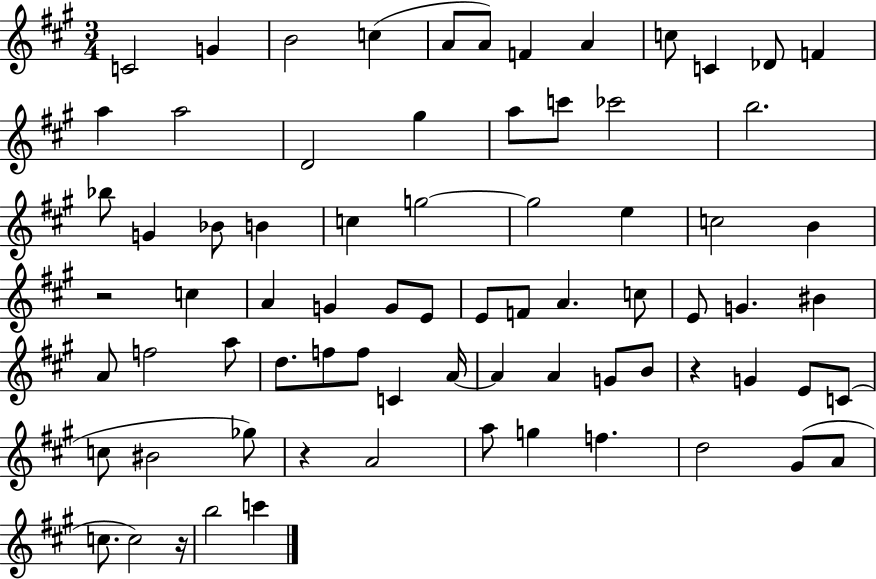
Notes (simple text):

C4/h G4/q B4/h C5/q A4/e A4/e F4/q A4/q C5/e C4/q Db4/e F4/q A5/q A5/h D4/h G#5/q A5/e C6/e Cb6/h B5/h. Bb5/e G4/q Bb4/e B4/q C5/q G5/h G5/h E5/q C5/h B4/q R/h C5/q A4/q G4/q G4/e E4/e E4/e F4/e A4/q. C5/e E4/e G4/q. B#4/q A4/e F5/h A5/e D5/e. F5/e F5/e C4/q A4/s A4/q A4/q G4/e B4/e R/q G4/q E4/e C4/e C5/e B#4/h Gb5/e R/q A4/h A5/e G5/q F5/q. D5/h G#4/e A4/e C5/e. C5/h R/s B5/h C6/q